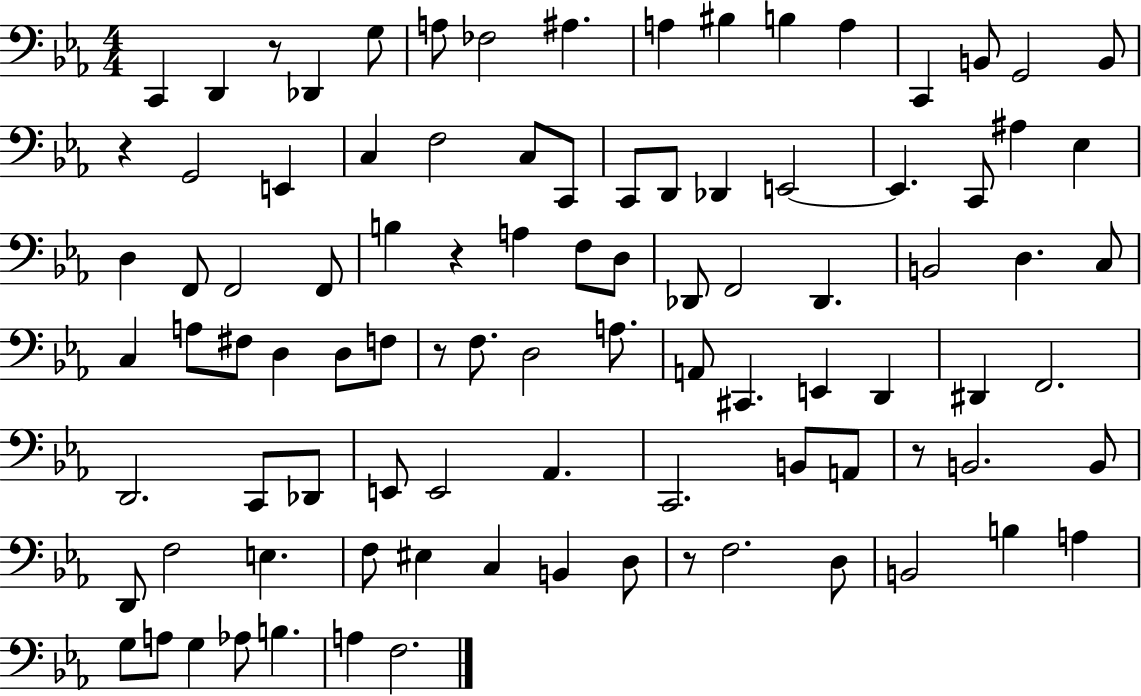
{
  \clef bass
  \numericTimeSignature
  \time 4/4
  \key ees \major
  c,4 d,4 r8 des,4 g8 | a8 fes2 ais4. | a4 bis4 b4 a4 | c,4 b,8 g,2 b,8 | \break r4 g,2 e,4 | c4 f2 c8 c,8 | c,8 d,8 des,4 e,2~ | e,4. c,8 ais4 ees4 | \break d4 f,8 f,2 f,8 | b4 r4 a4 f8 d8 | des,8 f,2 des,4. | b,2 d4. c8 | \break c4 a8 fis8 d4 d8 f8 | r8 f8. d2 a8. | a,8 cis,4. e,4 d,4 | dis,4 f,2. | \break d,2. c,8 des,8 | e,8 e,2 aes,4. | c,2. b,8 a,8 | r8 b,2. b,8 | \break d,8 f2 e4. | f8 eis4 c4 b,4 d8 | r8 f2. d8 | b,2 b4 a4 | \break g8 a8 g4 aes8 b4. | a4 f2. | \bar "|."
}